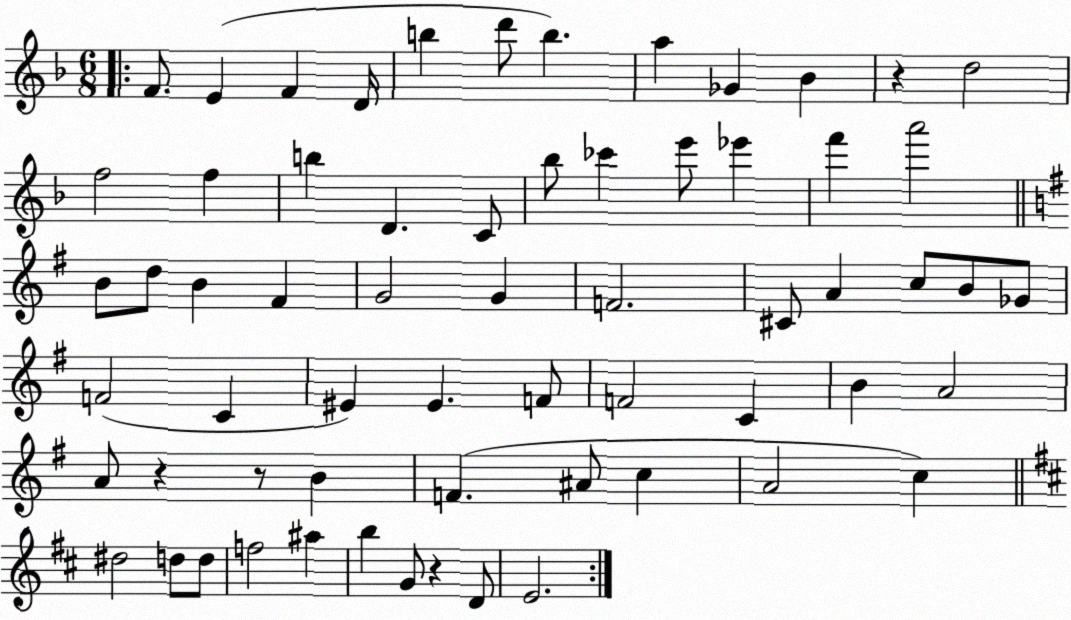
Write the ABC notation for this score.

X:1
T:
M:6/8
L:1/8
K:F
|: F3/2 (E2 F2 D/2 | =b2 d' =b3) | a2 _G2 B2 | z2 d4 |
f4 f2 | =b2 D3 C | b _c'2 e' _e'2 | f'2 a'4 ||
K:G
B d B2 F2 | G4 G2 | =F6 | ^C A2 =c B _G |
(=F4 C2 | ^E2) ^E3 =F | =F4 C2 | B2 A4 |
A z2 z B2 | (=F3 ^A c2 | A4 c2) ||
K:D
^d4 =d =d | =f4 ^a2 | b2 G z2 D | E6 :|